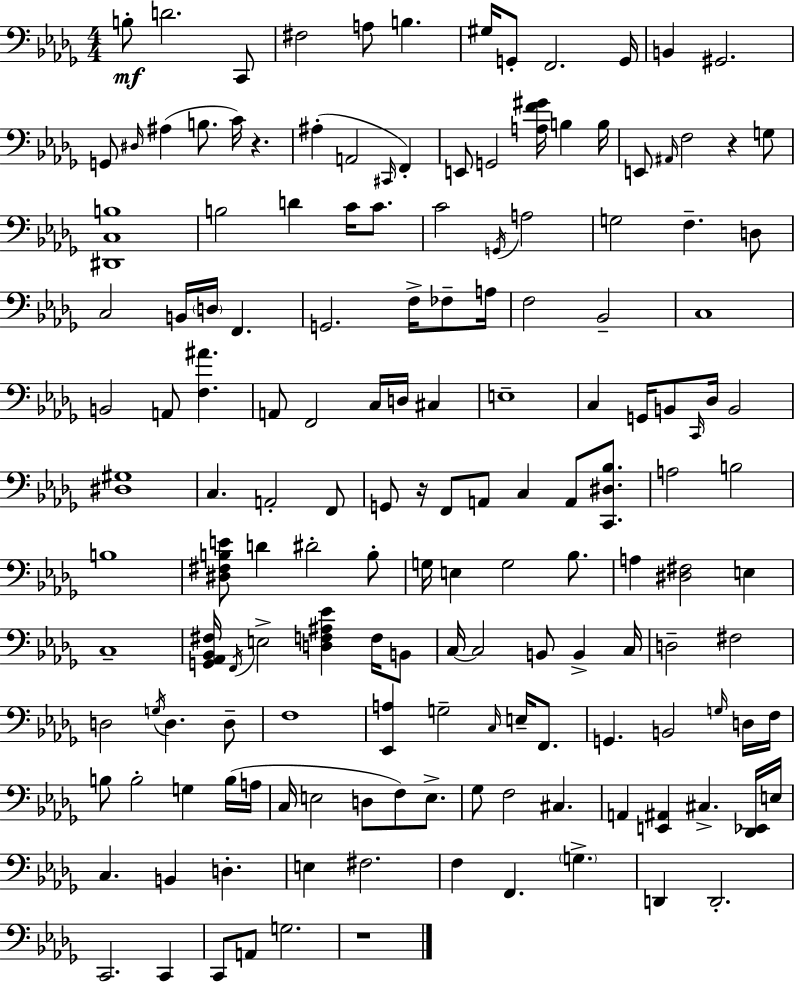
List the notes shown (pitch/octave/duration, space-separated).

B3/e D4/h. C2/e F#3/h A3/e B3/q. G#3/s G2/e F2/h. G2/s B2/q G#2/h. G2/e {D#3/s} A#3/q B3/e. C4/s R/q. A#3/q A2/h {C#2/s} F2/q E2/e G2/h [A3,F4,G#4]/s B3/q B3/s E2/e {A#2/s} F3/h R/q G3/e [D#2,C3,B3]/w B3/h D4/q C4/s C4/e. C4/h {G2/s} A3/h G3/h F3/q. D3/e C3/h B2/s D3/s F2/q. G2/h. F3/s Fb3/e A3/s F3/h Bb2/h C3/w B2/h A2/e [F3,A#4]/q. A2/e F2/h C3/s D3/s C#3/q E3/w C3/q G2/s B2/e {C2/s} Db3/s B2/h [D#3,G#3]/w C3/q. A2/h F2/e G2/e R/s F2/e A2/e C3/q A2/e [C2,D#3,Bb3]/e. A3/h B3/h B3/w [D#3,F#3,B3,E4]/e D4/q D#4/h B3/e G3/s E3/q G3/h Bb3/e. A3/q [D#3,F#3]/h E3/q C3/w [G2,Ab2,Bb2,F#3]/s {F2/s} E3/h [D3,F3,A#3,Eb4]/q F3/s B2/e C3/s C3/h B2/e B2/q C3/s D3/h F#3/h D3/h {G3/s} D3/q. D3/e F3/w [Eb2,A3]/q G3/h {C3/s} E3/s F2/e. G2/q. B2/h {G3/s} D3/s F3/s B3/e B3/h G3/q B3/s A3/s C3/s E3/h D3/e F3/e E3/e. Gb3/e F3/h C#3/q. A2/q [E2,A#2]/q C#3/q. [Db2,Eb2]/s E3/s C3/q. B2/q D3/q. E3/q F#3/h. F3/q F2/q. G3/q. D2/q D2/h. C2/h. C2/q C2/e A2/e G3/h. R/w